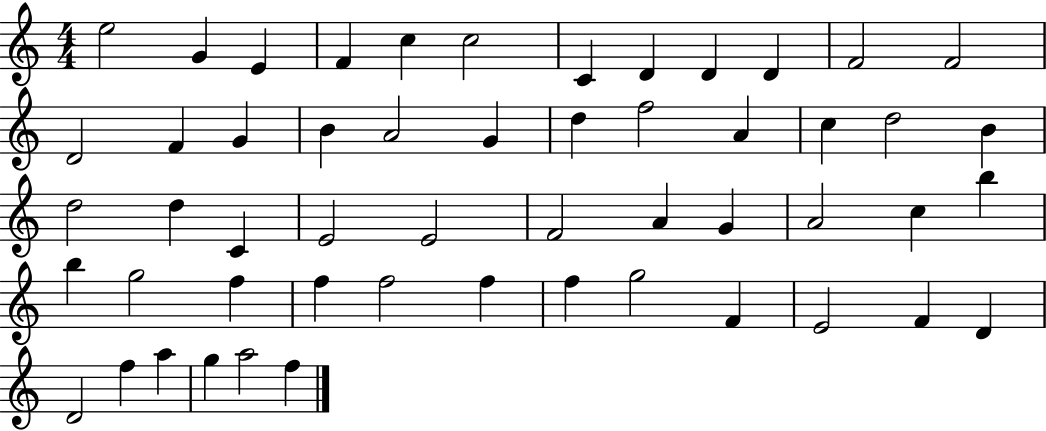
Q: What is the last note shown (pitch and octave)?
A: F5